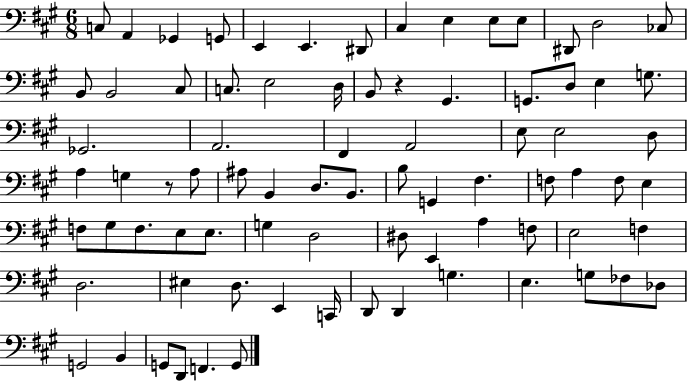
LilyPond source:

{
  \clef bass
  \numericTimeSignature
  \time 6/8
  \key a \major
  c8 a,4 ges,4 g,8 | e,4 e,4. dis,8 | cis4 e4 e8 e8 | dis,8 d2 ces8 | \break b,8 b,2 cis8 | c8. e2 d16 | b,8 r4 gis,4. | g,8. d8 e4 g8. | \break ges,2. | a,2. | fis,4 a,2 | e8 e2 d8 | \break a4 g4 r8 a8 | ais8 b,4 d8. b,8. | b8 g,4 fis4. | f8 a4 f8 e4 | \break f8 gis8 f8. e8 e8. | g4 d2 | dis8 e,4 a4 f8 | e2 f4 | \break d2. | eis4 d8. e,4 c,16 | d,8 d,4 g4. | e4. g8 fes8 des8 | \break g,2 b,4 | g,8 d,8 f,4. g,8 | \bar "|."
}